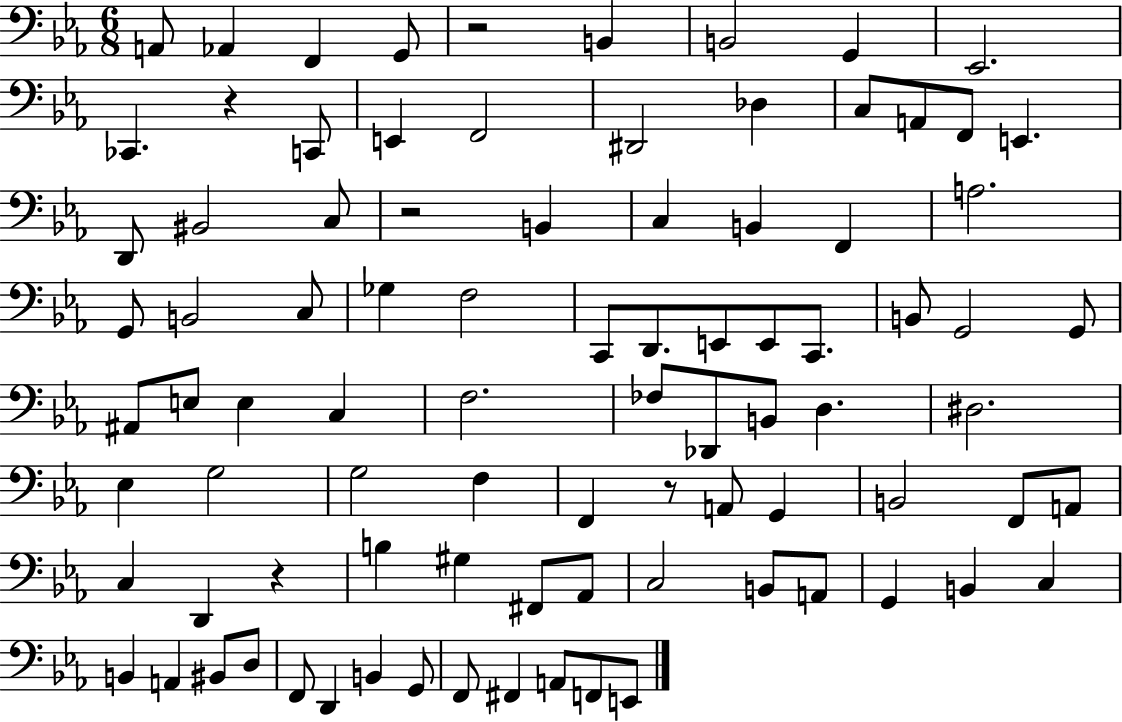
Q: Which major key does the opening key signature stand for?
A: Eb major